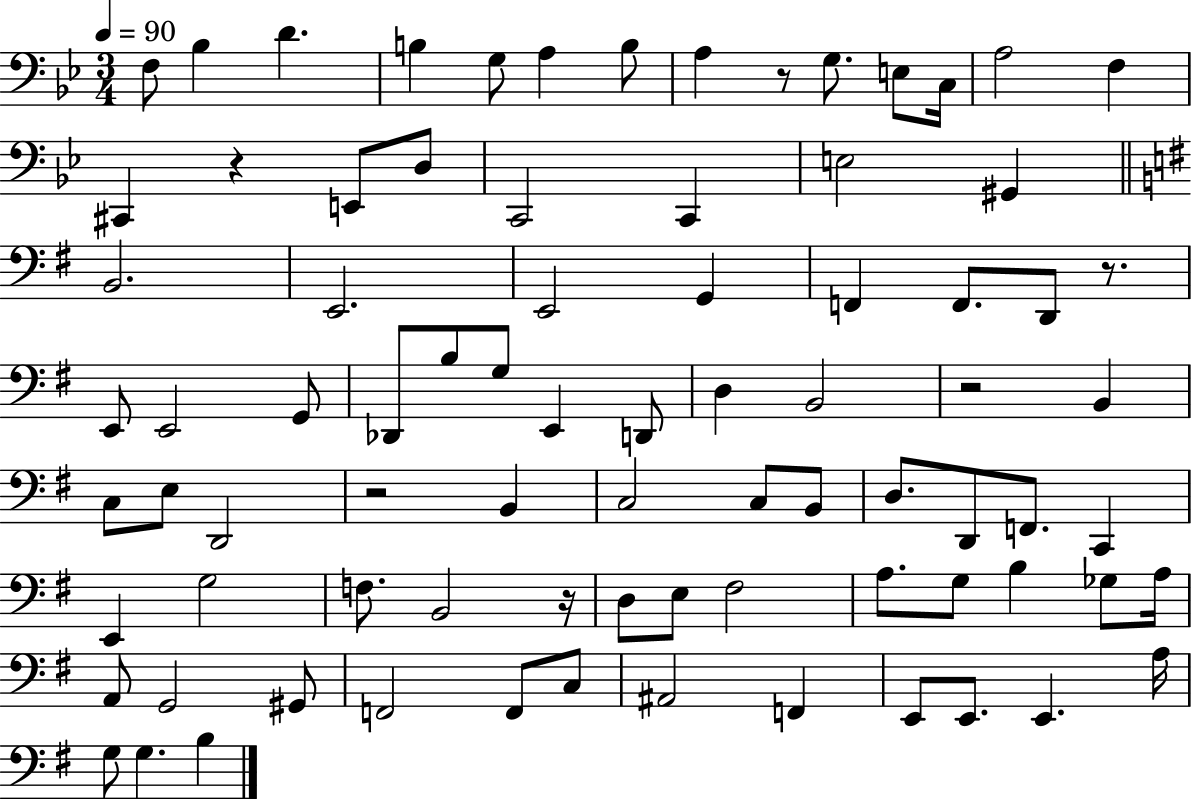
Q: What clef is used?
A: bass